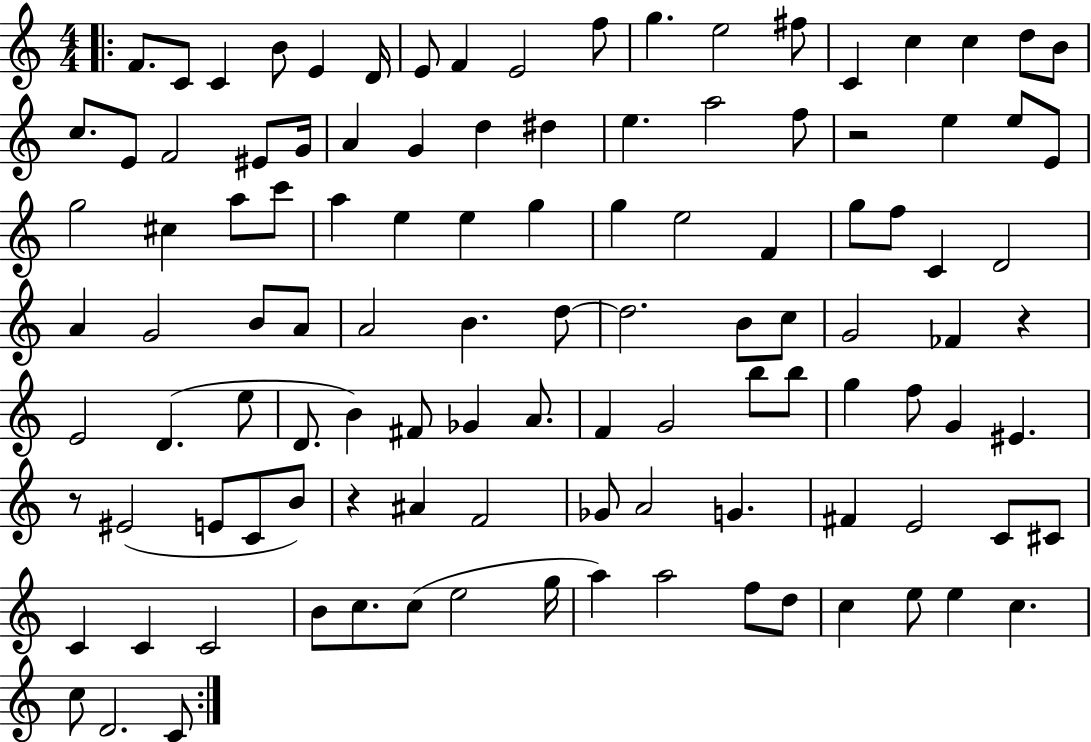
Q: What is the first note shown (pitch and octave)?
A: F4